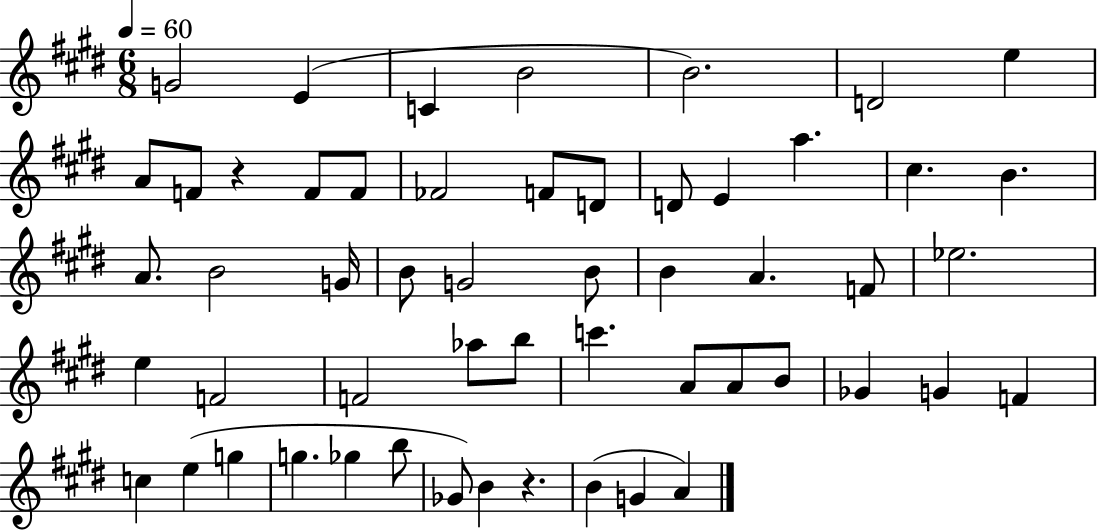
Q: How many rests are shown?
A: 2